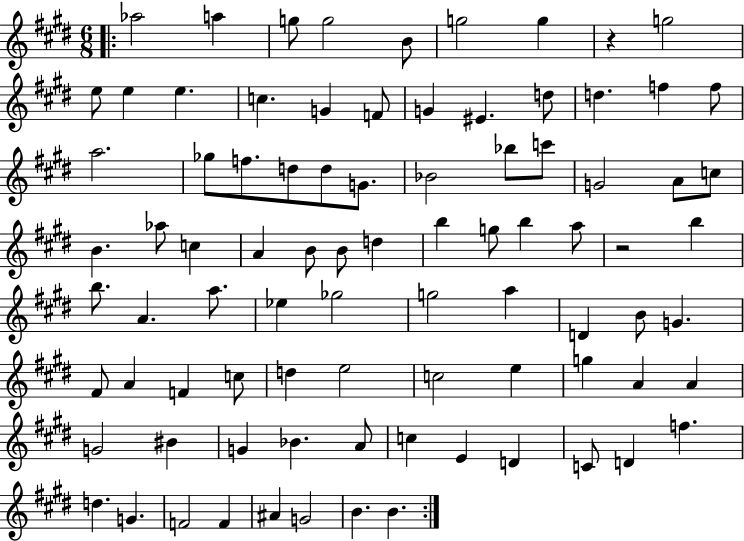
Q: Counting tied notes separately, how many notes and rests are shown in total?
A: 86